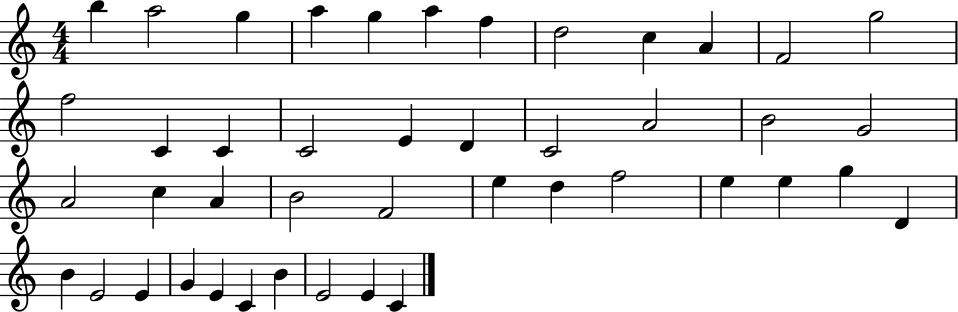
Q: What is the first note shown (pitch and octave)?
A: B5